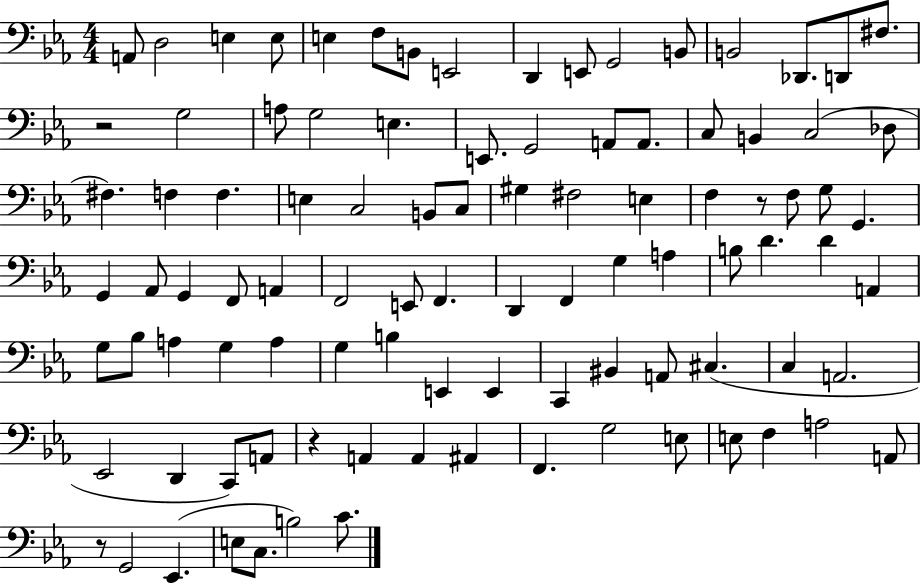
X:1
T:
M:4/4
L:1/8
K:Eb clef=bass
=A,, D,4 =E,2 =E, | =E,2 F, =B,, =E,,4 | D,,2 =E,, G,,4 =B,, | =B,,4 _D,,3/2 =D,, ^F,3/2 |
z4 G,4 | =A, G,4 =E,3 | =E,,3/2 G,,4 =A,, =A,,3/2 | C, =B,,2 (C,4 _D, |
^F,3) =F,2 =F,3 | =E,2 C,4 =B,, C, | ^G,2 ^F,4 =E,2 | F,2 z F, G, G,,3 |
G,,2 A,, G,,2 F,, =A,,2 | F,,4 =E,, F,,3 | D,,2 F,,2 G,2 =A,2 | =B, D3 D2 =A,,2 |
G, B, =A,2 G,2 =A,2 | G,2 =B,2 =E,,2 =E,,2 | C,,2 ^B,,2 =A,, (^C,3 | C,2 =A,,6 |
E,,4 D,,2 C,,) =A,, | z2 =A,,2 =A,,2 ^A,,2 | F,,3 G,4 =E, | =E, F,2 =A,4 =A,, |
z G,,4 (E,,3 | =E, C,3/2 =B,4) C3/2 |]